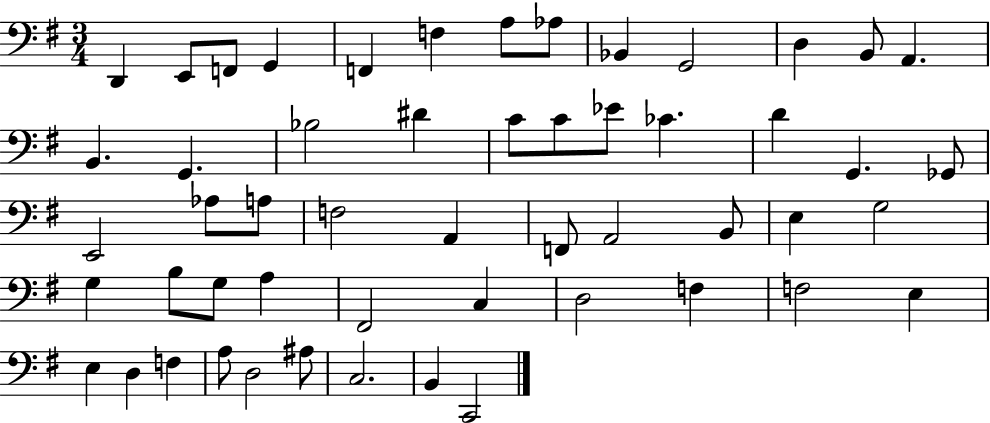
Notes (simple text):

D2/q E2/e F2/e G2/q F2/q F3/q A3/e Ab3/e Bb2/q G2/h D3/q B2/e A2/q. B2/q. G2/q. Bb3/h D#4/q C4/e C4/e Eb4/e Cb4/q. D4/q G2/q. Gb2/e E2/h Ab3/e A3/e F3/h A2/q F2/e A2/h B2/e E3/q G3/h G3/q B3/e G3/e A3/q F#2/h C3/q D3/h F3/q F3/h E3/q E3/q D3/q F3/q A3/e D3/h A#3/e C3/h. B2/q C2/h